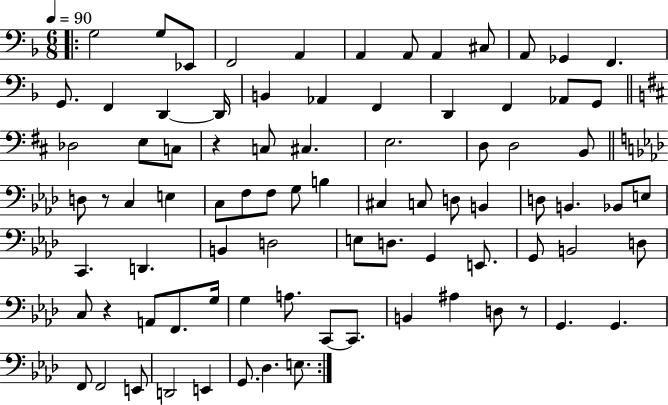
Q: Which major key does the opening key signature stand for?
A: F major